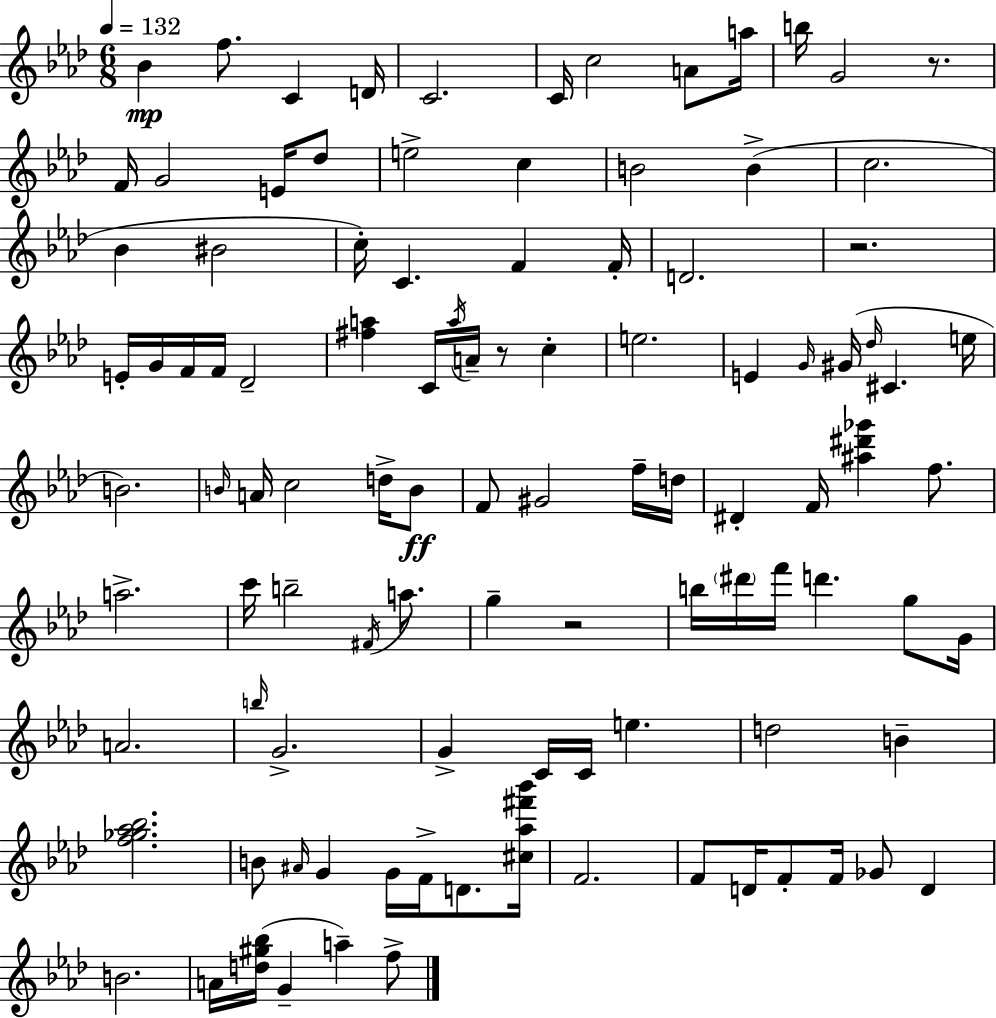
X:1
T:
M:6/8
L:1/8
Q:1/4=132
K:Ab
!mp!B2 f3/2 C2 =D/2 | C6 | C/2 c4 =A =a/2 | =b/2 G4 z3/2 |
F/2 G4 =E/2 d | !accent!=e4 c2 | =B4 (!accent!=B2 | c6 |
B2 ^B4 | .c/2) C3 F2 .F/2 | =D6 | z6 |
.=E/2 G/2 F/2 F/2 !tenuto!D4 | [^f=a]2 C/2 {/=a/2} !tenuto!=A/2 z .c2 | =e6 | =E2 {G/2} (^G/2 {d/2} ^C3 =e/2 |
=B6) | {=B/2} =A/2 c4 !accent!=d/2 !ff!=B | F ^G4 !tenuto!f/2 =d/2 | .^D2 F/2 [^a^d'_g']2 f3/2 |
!accent!=a6 | c'/2 !tenuto!=b4 {/^F/2} =a3/2 | !tenuto!g2 z4 | =b/2 ^d'/2 f'/2 =d'3 g G/2 |
=A6 | {=b/2} !accent!G6 | !accent!G2 C/2 C/2 =e3 | =d4 !tenuto!=B2 |
[f_gab]6 | =B {^A/2} G2 G/2 !accent!F/2 =D3/2 [^c_a^f'_b']/2 | F6 | F =D/2 .F F/2 _G =D2 |
=B6 | =A/2 ([=d^gb]/2 !tenuto!=G2 !tenuto!=a2) !accent!f |]